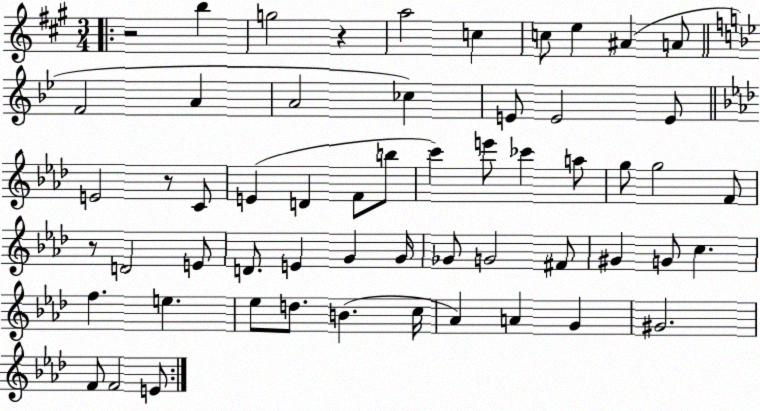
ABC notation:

X:1
T:
M:3/4
L:1/8
K:A
|: z4 b2 | =g4 z2 | a4 =c2 | =c e2 (^A2 =A ||
K:Gm
F4 A2 | A4 _c2) | =E =E4 =E ||
K:Fm
=E4 z C | (=E2 =D2 F =b | c'2) =e' _c'2 =a | g g4 F |
z =D4 =E | =D3/2 =E2 G2 G/2 | _G =G4 ^F | ^G2 =G c3 |
f3 =e3 | e =d3/2 (=B3 c/2 | A2) =A2 G2 | ^G6 |
F F4 =E :|